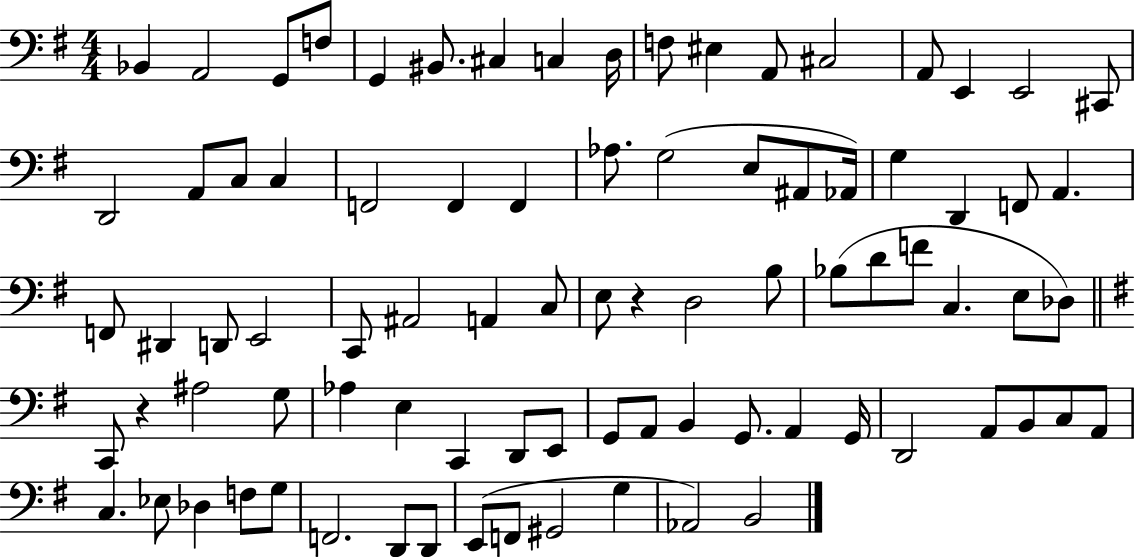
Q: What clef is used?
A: bass